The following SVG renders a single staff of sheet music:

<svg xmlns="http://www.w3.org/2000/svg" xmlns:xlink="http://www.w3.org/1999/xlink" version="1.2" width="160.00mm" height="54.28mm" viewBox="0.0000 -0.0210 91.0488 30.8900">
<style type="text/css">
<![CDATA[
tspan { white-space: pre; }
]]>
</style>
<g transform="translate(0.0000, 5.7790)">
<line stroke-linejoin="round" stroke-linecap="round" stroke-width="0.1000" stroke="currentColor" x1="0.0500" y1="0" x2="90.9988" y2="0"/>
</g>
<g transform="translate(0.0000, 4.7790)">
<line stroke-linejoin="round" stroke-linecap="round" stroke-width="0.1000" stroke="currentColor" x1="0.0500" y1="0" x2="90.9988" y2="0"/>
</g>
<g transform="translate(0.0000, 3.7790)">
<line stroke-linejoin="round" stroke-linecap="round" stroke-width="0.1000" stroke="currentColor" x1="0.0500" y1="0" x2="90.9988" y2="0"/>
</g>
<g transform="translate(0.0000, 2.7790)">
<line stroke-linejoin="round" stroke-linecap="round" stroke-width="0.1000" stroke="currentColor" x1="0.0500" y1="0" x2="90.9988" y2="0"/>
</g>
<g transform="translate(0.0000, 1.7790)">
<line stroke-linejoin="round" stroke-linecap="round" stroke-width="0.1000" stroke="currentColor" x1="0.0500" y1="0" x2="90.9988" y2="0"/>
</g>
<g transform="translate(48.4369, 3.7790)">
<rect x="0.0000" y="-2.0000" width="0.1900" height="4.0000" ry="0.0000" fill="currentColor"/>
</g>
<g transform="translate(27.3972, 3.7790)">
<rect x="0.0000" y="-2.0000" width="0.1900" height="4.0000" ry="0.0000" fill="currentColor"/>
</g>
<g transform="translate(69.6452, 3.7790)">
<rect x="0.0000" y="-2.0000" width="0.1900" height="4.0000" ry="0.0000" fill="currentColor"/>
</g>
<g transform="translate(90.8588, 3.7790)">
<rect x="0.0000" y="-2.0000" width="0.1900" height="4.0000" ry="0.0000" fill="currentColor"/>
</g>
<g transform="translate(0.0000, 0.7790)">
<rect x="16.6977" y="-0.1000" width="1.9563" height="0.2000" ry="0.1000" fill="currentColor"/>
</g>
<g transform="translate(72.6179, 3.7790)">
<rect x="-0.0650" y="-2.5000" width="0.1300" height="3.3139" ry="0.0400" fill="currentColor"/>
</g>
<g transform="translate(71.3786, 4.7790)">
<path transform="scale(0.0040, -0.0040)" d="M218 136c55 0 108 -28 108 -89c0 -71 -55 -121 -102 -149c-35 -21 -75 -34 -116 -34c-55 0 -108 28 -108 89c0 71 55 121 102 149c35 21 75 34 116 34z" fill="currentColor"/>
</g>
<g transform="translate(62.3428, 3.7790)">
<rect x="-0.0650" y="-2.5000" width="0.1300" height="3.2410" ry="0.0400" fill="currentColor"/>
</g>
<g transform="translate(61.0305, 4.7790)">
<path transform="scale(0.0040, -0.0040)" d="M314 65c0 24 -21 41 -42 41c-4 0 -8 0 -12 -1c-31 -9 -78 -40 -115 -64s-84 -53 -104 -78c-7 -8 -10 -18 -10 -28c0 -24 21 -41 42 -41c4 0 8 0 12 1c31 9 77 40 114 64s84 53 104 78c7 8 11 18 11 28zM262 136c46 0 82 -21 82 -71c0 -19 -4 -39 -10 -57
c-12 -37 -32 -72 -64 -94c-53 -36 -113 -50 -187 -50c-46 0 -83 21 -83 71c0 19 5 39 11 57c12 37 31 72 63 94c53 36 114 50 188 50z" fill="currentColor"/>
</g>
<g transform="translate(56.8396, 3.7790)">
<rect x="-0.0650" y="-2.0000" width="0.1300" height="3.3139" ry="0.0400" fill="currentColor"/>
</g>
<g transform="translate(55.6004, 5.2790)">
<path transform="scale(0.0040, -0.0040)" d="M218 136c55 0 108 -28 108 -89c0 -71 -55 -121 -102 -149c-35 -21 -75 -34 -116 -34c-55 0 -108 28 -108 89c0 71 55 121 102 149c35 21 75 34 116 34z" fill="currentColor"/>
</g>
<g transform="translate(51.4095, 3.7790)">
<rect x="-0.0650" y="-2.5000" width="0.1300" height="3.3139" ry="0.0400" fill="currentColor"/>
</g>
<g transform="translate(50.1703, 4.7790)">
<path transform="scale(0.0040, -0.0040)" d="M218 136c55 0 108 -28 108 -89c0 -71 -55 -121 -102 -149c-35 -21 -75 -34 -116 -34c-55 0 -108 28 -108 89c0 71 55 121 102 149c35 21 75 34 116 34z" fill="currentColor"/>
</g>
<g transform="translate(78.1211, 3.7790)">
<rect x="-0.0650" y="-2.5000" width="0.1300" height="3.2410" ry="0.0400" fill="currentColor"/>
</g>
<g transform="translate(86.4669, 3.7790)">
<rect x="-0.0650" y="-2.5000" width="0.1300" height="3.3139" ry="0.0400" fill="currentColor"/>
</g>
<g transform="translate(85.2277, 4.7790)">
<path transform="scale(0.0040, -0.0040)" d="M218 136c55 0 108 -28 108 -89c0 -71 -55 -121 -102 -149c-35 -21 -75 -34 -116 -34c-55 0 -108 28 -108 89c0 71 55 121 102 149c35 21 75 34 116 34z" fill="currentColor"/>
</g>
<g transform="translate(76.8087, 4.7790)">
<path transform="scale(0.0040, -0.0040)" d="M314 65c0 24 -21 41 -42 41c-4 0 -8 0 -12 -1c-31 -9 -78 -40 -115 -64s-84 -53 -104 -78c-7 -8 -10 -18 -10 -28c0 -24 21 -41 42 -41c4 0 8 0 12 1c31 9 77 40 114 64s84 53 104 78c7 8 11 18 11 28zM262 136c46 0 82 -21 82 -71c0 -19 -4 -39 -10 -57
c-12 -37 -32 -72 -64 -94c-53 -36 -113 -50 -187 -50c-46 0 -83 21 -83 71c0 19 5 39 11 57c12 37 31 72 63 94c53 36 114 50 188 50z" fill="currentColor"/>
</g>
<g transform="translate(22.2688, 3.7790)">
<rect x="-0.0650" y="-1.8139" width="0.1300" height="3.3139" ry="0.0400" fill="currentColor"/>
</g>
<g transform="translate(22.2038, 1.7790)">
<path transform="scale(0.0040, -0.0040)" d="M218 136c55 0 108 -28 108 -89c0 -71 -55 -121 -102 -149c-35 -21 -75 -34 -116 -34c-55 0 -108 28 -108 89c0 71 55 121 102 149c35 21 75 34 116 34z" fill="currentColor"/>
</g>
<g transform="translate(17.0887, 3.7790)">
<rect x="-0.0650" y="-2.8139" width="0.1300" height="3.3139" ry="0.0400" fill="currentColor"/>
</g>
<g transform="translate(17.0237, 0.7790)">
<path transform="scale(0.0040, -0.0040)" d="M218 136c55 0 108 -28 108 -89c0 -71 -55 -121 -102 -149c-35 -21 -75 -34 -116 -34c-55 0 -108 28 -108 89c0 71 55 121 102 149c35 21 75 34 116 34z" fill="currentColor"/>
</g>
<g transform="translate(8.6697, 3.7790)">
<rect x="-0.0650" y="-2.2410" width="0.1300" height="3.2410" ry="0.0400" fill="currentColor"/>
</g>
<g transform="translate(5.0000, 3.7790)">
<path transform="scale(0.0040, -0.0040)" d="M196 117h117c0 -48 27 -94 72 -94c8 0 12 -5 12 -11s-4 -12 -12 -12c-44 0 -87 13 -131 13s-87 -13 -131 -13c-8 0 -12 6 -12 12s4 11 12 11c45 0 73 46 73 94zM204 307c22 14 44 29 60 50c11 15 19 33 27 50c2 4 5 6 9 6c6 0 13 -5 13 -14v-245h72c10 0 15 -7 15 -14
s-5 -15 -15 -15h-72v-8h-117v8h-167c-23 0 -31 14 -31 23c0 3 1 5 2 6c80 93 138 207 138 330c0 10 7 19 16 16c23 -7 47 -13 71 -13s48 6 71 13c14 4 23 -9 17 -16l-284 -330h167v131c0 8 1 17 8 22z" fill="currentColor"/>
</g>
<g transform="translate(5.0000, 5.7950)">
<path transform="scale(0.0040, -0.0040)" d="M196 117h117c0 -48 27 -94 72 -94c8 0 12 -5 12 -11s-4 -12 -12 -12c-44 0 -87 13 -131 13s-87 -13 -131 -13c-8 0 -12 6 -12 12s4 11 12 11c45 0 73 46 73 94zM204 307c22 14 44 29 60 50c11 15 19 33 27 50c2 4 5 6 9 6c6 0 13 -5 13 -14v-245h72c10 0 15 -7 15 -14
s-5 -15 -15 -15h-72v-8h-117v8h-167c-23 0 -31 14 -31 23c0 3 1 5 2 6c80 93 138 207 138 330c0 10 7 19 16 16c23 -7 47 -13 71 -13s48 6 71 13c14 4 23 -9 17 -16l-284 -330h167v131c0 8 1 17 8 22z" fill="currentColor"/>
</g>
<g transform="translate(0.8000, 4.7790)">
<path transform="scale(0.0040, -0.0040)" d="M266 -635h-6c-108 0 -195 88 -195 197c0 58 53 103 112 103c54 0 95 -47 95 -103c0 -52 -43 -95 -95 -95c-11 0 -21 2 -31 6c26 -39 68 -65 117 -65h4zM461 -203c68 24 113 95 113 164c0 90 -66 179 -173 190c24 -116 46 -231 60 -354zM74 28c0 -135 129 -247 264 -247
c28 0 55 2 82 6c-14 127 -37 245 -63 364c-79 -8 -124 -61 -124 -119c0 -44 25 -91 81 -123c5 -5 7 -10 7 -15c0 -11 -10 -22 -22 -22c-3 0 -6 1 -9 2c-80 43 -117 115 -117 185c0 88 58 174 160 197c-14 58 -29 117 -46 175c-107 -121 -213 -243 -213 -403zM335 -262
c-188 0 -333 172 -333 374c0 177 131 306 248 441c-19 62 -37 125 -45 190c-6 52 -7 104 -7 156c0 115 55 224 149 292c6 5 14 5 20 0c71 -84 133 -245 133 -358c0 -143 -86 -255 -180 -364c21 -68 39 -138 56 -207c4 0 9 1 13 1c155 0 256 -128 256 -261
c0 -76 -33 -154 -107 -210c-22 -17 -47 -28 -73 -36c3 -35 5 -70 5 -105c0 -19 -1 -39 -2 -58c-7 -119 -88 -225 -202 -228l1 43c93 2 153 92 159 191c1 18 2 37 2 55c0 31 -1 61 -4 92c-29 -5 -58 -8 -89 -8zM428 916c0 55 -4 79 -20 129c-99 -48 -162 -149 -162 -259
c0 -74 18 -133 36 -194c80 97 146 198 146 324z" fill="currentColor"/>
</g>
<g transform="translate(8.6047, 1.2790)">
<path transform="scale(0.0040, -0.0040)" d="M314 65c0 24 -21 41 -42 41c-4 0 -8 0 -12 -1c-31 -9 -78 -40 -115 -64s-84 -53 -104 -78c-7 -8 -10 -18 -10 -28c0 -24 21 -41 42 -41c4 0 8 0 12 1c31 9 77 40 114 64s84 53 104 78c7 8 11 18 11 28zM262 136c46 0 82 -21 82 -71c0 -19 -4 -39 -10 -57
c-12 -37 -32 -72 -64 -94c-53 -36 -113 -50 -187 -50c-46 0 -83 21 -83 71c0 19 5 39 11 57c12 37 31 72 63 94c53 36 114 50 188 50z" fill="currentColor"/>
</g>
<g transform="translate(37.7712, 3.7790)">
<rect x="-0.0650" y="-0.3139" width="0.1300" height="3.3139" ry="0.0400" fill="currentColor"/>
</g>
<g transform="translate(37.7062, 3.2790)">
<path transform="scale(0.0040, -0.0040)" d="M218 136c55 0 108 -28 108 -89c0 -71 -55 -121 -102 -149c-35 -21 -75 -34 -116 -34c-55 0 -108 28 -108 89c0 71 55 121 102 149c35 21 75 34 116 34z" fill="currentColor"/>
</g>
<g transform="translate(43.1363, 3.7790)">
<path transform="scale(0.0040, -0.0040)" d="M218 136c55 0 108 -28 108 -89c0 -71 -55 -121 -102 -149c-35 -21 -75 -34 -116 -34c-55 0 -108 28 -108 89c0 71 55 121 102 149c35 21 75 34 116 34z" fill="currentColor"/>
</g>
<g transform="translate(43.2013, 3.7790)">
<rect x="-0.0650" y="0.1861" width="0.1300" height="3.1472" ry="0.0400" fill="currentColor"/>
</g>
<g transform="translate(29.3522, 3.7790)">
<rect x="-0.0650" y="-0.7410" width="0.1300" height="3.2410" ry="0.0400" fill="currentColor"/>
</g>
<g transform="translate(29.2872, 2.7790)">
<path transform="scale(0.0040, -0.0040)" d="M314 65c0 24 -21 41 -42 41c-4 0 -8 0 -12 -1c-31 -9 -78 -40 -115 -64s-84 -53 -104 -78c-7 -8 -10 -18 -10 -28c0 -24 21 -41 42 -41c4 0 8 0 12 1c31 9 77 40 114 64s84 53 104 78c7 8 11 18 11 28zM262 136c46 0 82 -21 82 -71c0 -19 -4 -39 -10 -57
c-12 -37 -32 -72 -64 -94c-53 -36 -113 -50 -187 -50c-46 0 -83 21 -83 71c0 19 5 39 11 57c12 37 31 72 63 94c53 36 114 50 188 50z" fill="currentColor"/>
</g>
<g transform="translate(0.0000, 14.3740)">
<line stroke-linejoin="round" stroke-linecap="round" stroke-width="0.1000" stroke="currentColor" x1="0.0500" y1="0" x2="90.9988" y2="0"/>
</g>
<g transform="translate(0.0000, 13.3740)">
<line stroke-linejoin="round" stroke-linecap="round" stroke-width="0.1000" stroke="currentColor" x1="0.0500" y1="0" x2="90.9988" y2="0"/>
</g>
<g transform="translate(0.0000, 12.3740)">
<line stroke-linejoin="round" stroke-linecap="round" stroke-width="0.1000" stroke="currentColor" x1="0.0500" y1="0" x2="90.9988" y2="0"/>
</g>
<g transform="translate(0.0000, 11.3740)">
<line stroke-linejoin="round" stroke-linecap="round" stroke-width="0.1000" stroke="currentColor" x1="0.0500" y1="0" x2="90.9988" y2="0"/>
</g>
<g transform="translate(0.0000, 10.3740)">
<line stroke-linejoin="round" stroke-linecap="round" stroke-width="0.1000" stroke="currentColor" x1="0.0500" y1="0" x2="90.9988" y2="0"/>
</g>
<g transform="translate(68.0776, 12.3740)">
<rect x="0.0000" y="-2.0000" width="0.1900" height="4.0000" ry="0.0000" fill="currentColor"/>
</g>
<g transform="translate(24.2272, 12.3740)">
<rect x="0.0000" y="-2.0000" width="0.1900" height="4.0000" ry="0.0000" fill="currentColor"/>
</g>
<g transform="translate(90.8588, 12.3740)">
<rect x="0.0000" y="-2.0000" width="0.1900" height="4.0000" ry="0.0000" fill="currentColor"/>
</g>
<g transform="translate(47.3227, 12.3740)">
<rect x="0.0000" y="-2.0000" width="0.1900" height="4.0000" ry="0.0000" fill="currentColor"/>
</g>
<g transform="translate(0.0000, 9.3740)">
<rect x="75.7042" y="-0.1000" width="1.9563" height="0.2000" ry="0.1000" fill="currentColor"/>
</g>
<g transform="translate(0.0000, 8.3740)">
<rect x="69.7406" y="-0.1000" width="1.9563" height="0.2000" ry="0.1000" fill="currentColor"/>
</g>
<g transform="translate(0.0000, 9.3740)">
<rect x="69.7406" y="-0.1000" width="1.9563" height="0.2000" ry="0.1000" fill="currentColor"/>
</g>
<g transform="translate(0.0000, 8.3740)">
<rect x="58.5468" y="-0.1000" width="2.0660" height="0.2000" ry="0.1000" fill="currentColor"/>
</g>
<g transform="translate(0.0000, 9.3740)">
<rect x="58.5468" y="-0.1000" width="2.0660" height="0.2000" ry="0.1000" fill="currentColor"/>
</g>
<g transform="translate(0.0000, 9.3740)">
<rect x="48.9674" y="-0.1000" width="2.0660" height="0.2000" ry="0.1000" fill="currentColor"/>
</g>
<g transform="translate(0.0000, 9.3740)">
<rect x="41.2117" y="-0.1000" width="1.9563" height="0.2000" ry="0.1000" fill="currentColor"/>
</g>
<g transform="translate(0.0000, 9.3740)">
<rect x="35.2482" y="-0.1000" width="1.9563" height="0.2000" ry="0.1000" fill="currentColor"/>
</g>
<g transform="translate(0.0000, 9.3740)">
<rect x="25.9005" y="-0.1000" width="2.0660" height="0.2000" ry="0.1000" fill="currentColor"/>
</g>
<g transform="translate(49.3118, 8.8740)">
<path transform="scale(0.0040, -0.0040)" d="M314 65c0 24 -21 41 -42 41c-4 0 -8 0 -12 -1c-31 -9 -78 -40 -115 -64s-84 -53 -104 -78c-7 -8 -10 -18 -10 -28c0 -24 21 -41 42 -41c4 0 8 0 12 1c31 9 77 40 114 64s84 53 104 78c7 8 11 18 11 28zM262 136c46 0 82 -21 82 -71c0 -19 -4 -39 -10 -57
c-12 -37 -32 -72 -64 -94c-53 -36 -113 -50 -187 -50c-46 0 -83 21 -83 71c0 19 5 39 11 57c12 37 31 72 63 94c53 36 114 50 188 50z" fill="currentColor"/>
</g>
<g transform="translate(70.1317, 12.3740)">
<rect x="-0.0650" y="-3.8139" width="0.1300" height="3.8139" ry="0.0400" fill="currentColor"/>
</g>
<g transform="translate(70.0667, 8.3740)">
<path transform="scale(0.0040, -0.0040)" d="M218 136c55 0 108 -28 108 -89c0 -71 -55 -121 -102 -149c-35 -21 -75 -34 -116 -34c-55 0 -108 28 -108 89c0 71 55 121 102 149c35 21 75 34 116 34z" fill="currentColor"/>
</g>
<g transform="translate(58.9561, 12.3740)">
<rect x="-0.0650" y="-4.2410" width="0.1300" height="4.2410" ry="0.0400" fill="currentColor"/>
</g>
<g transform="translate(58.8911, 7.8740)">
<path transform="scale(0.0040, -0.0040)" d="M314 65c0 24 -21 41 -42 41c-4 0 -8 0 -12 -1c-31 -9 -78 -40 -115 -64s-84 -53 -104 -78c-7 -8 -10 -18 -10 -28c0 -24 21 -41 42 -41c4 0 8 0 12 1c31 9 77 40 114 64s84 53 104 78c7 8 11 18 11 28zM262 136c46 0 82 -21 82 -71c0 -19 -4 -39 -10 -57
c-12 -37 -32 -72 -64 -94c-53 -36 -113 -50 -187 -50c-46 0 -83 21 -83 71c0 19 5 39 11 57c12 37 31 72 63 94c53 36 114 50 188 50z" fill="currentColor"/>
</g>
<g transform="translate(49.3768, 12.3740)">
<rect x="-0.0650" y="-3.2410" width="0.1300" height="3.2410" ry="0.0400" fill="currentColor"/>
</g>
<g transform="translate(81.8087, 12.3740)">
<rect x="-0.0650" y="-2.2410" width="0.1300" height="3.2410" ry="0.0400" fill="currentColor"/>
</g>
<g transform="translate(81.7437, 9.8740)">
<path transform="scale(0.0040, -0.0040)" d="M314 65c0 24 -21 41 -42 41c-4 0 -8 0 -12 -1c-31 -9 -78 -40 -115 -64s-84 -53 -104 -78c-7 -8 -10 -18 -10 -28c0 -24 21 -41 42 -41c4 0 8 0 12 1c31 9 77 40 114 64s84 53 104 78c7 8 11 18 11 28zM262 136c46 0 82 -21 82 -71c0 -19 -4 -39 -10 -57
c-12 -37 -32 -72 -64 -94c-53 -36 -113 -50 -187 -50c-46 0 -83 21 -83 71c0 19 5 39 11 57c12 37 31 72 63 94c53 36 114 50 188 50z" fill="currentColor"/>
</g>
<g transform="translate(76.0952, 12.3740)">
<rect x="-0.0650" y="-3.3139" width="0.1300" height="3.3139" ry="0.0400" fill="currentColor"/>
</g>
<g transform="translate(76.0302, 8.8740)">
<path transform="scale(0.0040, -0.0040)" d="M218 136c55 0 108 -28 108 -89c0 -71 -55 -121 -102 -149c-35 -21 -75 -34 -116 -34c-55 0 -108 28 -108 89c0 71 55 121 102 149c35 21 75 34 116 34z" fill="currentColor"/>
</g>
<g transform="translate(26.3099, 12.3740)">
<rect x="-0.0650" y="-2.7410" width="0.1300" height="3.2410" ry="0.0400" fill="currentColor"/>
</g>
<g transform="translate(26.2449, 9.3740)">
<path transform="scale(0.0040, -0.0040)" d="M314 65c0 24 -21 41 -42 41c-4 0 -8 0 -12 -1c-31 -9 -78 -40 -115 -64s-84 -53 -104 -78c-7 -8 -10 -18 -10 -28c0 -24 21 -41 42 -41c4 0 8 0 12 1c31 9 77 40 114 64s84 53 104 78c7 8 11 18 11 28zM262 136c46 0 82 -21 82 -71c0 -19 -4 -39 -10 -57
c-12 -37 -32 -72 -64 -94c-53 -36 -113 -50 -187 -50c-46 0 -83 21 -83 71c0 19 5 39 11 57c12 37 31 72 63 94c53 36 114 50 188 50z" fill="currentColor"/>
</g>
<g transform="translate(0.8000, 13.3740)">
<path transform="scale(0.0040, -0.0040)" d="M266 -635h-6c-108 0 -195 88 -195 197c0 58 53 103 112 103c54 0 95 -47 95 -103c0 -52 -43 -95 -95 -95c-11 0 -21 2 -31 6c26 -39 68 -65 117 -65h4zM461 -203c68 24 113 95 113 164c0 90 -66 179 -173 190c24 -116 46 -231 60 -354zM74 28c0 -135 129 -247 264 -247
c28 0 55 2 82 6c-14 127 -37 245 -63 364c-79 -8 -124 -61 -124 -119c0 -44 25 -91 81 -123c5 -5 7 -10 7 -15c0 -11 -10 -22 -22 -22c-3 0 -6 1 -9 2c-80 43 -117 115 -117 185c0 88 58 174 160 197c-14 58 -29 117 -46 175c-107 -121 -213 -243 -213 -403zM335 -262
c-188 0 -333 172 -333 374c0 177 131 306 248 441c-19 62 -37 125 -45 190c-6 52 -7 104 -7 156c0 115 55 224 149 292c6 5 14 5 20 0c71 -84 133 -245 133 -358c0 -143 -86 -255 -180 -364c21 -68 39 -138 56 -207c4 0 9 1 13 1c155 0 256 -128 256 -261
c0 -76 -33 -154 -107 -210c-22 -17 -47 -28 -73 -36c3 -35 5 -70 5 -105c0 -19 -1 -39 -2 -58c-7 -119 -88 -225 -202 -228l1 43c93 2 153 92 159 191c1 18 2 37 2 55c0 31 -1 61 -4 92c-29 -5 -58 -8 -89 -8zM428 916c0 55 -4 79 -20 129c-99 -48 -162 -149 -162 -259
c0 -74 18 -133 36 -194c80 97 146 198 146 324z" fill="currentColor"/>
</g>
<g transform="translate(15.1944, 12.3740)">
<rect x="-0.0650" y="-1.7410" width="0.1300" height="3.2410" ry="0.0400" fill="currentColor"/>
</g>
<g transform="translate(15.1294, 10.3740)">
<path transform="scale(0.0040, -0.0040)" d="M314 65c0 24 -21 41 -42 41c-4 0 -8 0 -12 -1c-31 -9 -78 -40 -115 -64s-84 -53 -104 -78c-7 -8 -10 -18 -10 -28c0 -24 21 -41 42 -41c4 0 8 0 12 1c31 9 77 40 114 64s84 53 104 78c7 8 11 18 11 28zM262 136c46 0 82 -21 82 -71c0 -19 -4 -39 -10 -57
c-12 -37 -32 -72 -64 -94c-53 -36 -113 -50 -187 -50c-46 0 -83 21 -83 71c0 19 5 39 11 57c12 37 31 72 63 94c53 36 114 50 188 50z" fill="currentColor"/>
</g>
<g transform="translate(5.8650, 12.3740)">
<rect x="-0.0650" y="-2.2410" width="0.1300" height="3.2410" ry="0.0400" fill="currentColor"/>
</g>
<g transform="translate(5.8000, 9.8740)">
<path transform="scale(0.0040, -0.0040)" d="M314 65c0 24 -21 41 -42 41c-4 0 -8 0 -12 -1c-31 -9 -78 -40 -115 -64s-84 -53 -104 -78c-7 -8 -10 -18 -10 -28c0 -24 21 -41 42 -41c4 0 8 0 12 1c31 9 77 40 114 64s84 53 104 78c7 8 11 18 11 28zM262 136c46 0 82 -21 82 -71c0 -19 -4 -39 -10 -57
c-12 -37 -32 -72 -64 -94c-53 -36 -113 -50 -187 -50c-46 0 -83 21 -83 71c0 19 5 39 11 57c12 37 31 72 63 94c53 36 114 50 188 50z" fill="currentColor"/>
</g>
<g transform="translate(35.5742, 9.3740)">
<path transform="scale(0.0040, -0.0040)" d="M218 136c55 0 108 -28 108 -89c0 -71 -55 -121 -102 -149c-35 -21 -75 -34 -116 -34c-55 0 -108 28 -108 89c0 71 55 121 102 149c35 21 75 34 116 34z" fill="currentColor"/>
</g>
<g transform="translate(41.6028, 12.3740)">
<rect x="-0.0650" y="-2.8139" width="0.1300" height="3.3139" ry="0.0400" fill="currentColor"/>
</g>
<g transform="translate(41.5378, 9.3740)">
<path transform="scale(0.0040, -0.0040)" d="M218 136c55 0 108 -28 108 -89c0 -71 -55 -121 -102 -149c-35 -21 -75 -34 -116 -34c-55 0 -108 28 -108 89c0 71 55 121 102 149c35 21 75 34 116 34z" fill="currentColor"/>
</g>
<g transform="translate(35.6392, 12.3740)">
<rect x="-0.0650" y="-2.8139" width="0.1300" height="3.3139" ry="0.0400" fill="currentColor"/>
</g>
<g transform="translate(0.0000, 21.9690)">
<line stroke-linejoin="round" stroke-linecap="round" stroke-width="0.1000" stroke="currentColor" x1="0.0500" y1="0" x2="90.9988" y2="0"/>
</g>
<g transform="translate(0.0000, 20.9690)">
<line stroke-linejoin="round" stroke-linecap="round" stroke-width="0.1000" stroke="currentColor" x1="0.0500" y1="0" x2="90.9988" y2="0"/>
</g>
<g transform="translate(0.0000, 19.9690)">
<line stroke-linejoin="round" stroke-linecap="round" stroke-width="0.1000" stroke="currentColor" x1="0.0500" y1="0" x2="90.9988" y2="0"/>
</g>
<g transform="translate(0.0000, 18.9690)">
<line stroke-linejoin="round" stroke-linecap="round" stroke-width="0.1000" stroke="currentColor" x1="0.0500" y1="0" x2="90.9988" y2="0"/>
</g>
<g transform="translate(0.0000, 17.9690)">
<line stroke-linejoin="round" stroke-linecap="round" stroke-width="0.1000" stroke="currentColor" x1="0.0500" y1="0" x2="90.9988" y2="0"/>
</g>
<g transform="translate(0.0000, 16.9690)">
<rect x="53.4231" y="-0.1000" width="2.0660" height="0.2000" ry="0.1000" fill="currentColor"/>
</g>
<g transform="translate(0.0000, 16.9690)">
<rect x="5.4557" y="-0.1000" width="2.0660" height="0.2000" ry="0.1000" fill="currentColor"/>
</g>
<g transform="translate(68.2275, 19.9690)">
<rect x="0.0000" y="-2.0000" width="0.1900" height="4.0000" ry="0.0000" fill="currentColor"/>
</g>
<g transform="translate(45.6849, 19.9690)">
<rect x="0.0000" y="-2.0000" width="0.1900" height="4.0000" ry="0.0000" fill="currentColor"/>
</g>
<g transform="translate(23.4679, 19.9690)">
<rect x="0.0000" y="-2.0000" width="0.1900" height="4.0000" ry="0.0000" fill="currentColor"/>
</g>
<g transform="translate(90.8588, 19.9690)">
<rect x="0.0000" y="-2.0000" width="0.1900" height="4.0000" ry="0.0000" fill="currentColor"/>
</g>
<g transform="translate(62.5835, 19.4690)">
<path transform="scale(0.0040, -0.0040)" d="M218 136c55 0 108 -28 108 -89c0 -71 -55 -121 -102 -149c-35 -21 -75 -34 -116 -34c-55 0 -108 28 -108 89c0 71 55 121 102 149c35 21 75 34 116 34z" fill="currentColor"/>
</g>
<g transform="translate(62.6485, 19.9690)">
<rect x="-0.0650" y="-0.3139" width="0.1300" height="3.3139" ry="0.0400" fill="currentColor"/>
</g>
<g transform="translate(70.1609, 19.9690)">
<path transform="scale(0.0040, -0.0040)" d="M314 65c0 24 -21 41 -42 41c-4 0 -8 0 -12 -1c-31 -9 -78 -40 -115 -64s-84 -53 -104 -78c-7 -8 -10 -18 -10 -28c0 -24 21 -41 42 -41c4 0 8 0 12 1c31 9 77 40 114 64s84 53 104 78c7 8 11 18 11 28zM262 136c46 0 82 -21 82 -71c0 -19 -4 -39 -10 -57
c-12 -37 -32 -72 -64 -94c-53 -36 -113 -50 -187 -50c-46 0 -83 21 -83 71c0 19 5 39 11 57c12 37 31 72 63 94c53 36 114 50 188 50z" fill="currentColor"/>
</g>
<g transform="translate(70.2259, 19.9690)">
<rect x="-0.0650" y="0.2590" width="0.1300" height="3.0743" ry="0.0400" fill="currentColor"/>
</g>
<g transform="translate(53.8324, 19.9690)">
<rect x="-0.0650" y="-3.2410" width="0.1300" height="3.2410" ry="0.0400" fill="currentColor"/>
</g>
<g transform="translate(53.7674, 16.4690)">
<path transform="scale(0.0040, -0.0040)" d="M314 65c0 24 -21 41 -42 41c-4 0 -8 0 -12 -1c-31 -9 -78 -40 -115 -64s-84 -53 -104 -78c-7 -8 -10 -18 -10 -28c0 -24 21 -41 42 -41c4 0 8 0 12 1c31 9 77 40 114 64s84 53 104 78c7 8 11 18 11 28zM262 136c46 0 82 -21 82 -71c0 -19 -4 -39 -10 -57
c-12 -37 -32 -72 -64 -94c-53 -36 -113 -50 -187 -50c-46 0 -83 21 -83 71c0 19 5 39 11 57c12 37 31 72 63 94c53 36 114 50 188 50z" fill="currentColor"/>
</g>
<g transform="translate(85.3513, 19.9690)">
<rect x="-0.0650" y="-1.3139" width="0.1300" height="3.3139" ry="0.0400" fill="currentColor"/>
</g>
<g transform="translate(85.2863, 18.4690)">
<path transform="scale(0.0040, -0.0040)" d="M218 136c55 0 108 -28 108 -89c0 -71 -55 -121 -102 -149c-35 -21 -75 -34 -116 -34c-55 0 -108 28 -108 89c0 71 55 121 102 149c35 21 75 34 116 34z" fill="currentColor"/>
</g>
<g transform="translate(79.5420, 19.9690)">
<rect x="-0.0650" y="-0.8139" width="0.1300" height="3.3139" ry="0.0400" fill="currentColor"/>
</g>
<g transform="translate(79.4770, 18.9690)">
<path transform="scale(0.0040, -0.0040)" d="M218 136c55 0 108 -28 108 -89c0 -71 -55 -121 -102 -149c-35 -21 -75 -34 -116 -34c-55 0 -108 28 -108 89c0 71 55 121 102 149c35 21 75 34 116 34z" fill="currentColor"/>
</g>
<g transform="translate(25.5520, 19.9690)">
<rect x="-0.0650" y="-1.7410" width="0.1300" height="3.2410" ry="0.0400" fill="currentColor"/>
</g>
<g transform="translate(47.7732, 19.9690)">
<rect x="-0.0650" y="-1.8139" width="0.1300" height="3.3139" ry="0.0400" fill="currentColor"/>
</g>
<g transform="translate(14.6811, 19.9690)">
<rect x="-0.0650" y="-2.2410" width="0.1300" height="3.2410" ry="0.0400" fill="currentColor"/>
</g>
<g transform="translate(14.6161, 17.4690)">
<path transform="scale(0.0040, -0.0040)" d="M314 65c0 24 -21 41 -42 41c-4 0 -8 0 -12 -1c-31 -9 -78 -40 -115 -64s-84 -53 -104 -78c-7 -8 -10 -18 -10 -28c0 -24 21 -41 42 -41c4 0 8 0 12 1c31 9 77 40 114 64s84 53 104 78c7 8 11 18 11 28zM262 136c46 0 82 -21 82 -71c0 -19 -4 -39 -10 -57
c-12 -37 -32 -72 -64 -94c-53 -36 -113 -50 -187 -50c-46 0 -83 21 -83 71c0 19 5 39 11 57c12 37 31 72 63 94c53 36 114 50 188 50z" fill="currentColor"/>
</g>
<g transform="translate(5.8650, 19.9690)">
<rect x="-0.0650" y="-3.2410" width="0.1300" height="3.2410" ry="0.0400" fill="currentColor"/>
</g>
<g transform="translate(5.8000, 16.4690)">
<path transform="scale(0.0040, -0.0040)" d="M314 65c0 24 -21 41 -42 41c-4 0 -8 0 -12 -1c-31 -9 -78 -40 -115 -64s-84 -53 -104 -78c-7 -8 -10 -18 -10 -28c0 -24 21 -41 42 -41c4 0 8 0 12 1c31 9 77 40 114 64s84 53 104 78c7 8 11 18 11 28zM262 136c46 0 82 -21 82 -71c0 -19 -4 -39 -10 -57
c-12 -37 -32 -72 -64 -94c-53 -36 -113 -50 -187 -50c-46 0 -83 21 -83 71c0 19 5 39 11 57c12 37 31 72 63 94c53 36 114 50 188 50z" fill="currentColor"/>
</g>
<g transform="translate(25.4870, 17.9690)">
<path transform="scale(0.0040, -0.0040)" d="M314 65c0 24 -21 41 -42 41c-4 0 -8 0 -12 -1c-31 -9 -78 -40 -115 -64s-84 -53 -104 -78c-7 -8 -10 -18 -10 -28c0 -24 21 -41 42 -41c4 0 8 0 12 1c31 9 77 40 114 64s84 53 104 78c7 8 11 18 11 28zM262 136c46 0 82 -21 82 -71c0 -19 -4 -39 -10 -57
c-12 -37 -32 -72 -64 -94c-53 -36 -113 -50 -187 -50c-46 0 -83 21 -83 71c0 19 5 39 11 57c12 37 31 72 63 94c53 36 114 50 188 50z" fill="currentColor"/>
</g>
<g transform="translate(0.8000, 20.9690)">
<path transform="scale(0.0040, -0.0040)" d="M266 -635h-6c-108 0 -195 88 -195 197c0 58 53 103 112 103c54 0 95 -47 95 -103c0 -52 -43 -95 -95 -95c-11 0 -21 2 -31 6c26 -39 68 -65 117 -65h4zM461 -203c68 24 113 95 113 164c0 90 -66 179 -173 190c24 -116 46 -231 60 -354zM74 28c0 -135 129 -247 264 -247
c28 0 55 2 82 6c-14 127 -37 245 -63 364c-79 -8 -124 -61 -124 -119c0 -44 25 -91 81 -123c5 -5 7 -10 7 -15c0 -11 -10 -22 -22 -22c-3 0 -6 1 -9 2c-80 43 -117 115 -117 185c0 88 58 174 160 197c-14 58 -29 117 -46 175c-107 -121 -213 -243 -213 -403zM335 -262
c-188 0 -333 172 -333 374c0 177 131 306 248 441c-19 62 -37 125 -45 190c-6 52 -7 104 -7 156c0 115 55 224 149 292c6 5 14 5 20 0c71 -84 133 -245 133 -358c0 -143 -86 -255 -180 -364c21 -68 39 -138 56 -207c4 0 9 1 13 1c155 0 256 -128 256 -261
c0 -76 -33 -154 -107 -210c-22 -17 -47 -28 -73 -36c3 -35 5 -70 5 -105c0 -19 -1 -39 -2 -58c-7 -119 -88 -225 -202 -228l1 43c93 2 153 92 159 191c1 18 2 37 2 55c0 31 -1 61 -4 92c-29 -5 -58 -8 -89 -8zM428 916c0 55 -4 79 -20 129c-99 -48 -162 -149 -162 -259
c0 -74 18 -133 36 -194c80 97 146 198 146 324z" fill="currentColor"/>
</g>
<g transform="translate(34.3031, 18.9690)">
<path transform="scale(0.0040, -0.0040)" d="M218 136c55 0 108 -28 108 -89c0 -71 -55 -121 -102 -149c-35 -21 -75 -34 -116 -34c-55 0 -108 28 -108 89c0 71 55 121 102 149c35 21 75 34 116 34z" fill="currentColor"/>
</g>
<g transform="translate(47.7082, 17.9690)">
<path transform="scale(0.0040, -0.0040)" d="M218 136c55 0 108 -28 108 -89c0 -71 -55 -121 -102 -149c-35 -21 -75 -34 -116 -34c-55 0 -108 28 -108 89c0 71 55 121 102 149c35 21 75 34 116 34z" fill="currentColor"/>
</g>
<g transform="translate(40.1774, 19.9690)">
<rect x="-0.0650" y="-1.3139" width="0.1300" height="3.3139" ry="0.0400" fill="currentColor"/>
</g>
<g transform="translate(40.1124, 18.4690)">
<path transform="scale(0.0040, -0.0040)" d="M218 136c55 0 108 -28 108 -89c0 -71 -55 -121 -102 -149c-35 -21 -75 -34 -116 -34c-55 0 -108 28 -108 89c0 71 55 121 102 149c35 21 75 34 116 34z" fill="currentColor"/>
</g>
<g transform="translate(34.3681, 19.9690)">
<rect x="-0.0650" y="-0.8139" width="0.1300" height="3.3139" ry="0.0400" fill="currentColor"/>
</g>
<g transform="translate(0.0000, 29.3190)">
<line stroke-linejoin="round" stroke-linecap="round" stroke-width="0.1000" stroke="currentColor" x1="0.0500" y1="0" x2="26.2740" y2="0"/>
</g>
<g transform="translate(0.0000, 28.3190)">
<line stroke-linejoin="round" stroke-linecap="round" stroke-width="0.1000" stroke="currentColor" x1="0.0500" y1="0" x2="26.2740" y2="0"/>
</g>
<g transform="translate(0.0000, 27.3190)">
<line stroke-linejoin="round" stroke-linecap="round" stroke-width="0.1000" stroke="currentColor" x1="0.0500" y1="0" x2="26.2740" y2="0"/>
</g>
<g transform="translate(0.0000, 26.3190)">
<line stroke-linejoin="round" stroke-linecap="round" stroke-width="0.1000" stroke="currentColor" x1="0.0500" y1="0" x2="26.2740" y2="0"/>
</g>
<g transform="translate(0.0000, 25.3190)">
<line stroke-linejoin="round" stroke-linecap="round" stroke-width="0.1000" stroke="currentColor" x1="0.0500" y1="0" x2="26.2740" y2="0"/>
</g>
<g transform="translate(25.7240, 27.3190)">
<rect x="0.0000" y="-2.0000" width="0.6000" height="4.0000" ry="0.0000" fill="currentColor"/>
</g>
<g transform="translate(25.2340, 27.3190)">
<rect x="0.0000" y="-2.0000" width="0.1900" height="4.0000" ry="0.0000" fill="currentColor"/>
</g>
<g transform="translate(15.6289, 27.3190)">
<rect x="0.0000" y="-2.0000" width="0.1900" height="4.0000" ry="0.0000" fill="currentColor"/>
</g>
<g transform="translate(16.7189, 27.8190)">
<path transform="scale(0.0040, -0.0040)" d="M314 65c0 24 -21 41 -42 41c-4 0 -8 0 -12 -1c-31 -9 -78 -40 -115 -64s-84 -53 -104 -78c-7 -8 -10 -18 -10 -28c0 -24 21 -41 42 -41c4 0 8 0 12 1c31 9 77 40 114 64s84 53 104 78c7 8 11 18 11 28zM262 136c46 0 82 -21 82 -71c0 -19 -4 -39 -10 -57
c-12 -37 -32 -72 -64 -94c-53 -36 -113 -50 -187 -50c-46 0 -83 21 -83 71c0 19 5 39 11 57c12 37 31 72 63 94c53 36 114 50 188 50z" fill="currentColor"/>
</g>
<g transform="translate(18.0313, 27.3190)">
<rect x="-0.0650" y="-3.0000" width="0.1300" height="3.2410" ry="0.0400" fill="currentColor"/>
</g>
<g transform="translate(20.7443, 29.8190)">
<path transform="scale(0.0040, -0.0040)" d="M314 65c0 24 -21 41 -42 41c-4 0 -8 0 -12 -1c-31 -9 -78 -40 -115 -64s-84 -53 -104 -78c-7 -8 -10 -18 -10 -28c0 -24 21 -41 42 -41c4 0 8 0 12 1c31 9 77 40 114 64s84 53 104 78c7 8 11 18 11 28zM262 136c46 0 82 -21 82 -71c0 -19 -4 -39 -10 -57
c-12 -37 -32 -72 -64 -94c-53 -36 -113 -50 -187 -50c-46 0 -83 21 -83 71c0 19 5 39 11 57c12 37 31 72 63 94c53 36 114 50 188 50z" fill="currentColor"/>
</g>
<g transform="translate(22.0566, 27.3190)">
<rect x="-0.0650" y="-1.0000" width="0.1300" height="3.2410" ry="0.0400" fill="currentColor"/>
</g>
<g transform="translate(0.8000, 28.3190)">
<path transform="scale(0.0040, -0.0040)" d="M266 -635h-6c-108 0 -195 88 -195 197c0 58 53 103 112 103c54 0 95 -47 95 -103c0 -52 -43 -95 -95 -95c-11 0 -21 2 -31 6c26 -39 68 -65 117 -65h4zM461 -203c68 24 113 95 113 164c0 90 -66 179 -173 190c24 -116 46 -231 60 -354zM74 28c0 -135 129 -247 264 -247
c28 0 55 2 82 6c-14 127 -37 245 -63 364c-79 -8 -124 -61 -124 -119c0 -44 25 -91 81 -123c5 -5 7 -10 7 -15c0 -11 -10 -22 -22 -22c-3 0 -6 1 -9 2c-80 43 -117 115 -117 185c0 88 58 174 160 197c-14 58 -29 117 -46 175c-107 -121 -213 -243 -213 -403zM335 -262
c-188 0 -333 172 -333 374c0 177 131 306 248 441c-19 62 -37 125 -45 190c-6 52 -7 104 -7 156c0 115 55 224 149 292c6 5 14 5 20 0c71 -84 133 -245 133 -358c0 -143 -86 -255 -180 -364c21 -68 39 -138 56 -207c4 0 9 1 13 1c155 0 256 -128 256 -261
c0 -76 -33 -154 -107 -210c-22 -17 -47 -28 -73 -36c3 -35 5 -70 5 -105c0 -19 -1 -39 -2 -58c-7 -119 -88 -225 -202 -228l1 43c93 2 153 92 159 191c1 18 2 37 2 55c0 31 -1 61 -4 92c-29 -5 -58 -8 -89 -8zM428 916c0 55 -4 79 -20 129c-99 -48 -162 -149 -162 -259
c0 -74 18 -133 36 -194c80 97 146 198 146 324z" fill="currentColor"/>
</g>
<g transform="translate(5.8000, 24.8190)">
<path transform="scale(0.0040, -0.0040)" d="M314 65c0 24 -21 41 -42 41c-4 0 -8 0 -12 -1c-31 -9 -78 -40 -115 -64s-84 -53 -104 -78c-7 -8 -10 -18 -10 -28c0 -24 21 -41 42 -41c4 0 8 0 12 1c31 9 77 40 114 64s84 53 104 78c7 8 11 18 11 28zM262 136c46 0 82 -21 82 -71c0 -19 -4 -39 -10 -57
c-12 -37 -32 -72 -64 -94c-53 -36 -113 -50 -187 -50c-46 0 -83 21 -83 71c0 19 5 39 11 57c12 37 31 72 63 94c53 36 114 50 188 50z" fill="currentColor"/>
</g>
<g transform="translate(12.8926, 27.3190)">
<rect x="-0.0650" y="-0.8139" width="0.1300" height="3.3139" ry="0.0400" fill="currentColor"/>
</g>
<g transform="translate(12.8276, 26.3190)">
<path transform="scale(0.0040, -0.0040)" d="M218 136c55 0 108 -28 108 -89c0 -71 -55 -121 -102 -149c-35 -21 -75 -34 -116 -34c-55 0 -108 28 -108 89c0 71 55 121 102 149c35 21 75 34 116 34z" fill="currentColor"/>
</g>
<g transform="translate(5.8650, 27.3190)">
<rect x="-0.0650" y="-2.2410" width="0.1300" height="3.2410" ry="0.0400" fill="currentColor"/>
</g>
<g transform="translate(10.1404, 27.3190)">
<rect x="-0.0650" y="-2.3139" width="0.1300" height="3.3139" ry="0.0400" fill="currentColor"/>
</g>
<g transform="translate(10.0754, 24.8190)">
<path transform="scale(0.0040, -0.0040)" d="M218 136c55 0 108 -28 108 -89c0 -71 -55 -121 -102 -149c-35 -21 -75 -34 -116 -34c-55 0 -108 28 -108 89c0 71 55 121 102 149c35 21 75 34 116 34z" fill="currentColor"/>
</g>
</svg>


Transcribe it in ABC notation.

X:1
T:
M:4/4
L:1/8
K:C
g4 a2 f2 | d4 c2 B2 | G2 F2 G4 | G2 G4 G2 |
g4 f4 | a4 a2 a2 | b4 d'4 | c'2 b2 g4 |
b4 g4 | f4 d2 e2 | f2 b4 c2 | B4 d2 e2 |
g4 g2 d2 | A4 D4 |]